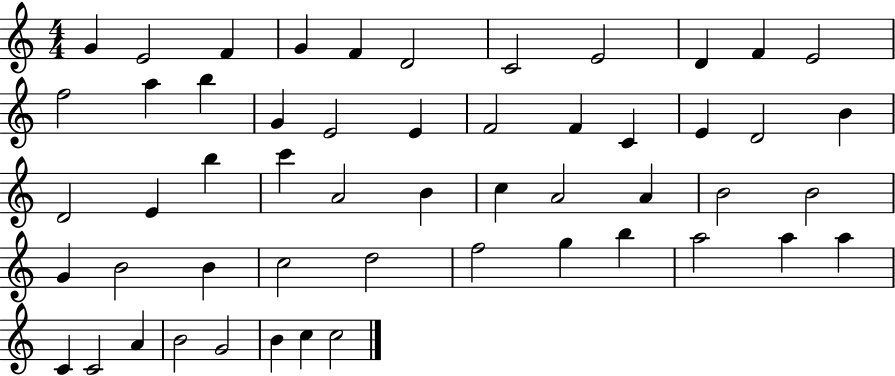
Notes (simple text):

G4/q E4/h F4/q G4/q F4/q D4/h C4/h E4/h D4/q F4/q E4/h F5/h A5/q B5/q G4/q E4/h E4/q F4/h F4/q C4/q E4/q D4/h B4/q D4/h E4/q B5/q C6/q A4/h B4/q C5/q A4/h A4/q B4/h B4/h G4/q B4/h B4/q C5/h D5/h F5/h G5/q B5/q A5/h A5/q A5/q C4/q C4/h A4/q B4/h G4/h B4/q C5/q C5/h